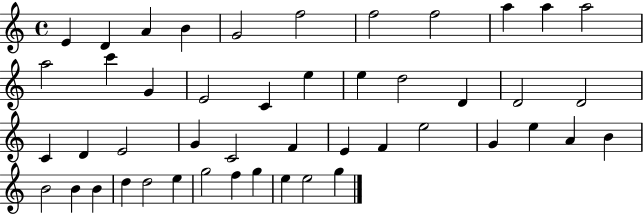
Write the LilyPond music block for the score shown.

{
  \clef treble
  \time 4/4
  \defaultTimeSignature
  \key c \major
  e'4 d'4 a'4 b'4 | g'2 f''2 | f''2 f''2 | a''4 a''4 a''2 | \break a''2 c'''4 g'4 | e'2 c'4 e''4 | e''4 d''2 d'4 | d'2 d'2 | \break c'4 d'4 e'2 | g'4 c'2 f'4 | e'4 f'4 e''2 | g'4 e''4 a'4 b'4 | \break b'2 b'4 b'4 | d''4 d''2 e''4 | g''2 f''4 g''4 | e''4 e''2 g''4 | \break \bar "|."
}